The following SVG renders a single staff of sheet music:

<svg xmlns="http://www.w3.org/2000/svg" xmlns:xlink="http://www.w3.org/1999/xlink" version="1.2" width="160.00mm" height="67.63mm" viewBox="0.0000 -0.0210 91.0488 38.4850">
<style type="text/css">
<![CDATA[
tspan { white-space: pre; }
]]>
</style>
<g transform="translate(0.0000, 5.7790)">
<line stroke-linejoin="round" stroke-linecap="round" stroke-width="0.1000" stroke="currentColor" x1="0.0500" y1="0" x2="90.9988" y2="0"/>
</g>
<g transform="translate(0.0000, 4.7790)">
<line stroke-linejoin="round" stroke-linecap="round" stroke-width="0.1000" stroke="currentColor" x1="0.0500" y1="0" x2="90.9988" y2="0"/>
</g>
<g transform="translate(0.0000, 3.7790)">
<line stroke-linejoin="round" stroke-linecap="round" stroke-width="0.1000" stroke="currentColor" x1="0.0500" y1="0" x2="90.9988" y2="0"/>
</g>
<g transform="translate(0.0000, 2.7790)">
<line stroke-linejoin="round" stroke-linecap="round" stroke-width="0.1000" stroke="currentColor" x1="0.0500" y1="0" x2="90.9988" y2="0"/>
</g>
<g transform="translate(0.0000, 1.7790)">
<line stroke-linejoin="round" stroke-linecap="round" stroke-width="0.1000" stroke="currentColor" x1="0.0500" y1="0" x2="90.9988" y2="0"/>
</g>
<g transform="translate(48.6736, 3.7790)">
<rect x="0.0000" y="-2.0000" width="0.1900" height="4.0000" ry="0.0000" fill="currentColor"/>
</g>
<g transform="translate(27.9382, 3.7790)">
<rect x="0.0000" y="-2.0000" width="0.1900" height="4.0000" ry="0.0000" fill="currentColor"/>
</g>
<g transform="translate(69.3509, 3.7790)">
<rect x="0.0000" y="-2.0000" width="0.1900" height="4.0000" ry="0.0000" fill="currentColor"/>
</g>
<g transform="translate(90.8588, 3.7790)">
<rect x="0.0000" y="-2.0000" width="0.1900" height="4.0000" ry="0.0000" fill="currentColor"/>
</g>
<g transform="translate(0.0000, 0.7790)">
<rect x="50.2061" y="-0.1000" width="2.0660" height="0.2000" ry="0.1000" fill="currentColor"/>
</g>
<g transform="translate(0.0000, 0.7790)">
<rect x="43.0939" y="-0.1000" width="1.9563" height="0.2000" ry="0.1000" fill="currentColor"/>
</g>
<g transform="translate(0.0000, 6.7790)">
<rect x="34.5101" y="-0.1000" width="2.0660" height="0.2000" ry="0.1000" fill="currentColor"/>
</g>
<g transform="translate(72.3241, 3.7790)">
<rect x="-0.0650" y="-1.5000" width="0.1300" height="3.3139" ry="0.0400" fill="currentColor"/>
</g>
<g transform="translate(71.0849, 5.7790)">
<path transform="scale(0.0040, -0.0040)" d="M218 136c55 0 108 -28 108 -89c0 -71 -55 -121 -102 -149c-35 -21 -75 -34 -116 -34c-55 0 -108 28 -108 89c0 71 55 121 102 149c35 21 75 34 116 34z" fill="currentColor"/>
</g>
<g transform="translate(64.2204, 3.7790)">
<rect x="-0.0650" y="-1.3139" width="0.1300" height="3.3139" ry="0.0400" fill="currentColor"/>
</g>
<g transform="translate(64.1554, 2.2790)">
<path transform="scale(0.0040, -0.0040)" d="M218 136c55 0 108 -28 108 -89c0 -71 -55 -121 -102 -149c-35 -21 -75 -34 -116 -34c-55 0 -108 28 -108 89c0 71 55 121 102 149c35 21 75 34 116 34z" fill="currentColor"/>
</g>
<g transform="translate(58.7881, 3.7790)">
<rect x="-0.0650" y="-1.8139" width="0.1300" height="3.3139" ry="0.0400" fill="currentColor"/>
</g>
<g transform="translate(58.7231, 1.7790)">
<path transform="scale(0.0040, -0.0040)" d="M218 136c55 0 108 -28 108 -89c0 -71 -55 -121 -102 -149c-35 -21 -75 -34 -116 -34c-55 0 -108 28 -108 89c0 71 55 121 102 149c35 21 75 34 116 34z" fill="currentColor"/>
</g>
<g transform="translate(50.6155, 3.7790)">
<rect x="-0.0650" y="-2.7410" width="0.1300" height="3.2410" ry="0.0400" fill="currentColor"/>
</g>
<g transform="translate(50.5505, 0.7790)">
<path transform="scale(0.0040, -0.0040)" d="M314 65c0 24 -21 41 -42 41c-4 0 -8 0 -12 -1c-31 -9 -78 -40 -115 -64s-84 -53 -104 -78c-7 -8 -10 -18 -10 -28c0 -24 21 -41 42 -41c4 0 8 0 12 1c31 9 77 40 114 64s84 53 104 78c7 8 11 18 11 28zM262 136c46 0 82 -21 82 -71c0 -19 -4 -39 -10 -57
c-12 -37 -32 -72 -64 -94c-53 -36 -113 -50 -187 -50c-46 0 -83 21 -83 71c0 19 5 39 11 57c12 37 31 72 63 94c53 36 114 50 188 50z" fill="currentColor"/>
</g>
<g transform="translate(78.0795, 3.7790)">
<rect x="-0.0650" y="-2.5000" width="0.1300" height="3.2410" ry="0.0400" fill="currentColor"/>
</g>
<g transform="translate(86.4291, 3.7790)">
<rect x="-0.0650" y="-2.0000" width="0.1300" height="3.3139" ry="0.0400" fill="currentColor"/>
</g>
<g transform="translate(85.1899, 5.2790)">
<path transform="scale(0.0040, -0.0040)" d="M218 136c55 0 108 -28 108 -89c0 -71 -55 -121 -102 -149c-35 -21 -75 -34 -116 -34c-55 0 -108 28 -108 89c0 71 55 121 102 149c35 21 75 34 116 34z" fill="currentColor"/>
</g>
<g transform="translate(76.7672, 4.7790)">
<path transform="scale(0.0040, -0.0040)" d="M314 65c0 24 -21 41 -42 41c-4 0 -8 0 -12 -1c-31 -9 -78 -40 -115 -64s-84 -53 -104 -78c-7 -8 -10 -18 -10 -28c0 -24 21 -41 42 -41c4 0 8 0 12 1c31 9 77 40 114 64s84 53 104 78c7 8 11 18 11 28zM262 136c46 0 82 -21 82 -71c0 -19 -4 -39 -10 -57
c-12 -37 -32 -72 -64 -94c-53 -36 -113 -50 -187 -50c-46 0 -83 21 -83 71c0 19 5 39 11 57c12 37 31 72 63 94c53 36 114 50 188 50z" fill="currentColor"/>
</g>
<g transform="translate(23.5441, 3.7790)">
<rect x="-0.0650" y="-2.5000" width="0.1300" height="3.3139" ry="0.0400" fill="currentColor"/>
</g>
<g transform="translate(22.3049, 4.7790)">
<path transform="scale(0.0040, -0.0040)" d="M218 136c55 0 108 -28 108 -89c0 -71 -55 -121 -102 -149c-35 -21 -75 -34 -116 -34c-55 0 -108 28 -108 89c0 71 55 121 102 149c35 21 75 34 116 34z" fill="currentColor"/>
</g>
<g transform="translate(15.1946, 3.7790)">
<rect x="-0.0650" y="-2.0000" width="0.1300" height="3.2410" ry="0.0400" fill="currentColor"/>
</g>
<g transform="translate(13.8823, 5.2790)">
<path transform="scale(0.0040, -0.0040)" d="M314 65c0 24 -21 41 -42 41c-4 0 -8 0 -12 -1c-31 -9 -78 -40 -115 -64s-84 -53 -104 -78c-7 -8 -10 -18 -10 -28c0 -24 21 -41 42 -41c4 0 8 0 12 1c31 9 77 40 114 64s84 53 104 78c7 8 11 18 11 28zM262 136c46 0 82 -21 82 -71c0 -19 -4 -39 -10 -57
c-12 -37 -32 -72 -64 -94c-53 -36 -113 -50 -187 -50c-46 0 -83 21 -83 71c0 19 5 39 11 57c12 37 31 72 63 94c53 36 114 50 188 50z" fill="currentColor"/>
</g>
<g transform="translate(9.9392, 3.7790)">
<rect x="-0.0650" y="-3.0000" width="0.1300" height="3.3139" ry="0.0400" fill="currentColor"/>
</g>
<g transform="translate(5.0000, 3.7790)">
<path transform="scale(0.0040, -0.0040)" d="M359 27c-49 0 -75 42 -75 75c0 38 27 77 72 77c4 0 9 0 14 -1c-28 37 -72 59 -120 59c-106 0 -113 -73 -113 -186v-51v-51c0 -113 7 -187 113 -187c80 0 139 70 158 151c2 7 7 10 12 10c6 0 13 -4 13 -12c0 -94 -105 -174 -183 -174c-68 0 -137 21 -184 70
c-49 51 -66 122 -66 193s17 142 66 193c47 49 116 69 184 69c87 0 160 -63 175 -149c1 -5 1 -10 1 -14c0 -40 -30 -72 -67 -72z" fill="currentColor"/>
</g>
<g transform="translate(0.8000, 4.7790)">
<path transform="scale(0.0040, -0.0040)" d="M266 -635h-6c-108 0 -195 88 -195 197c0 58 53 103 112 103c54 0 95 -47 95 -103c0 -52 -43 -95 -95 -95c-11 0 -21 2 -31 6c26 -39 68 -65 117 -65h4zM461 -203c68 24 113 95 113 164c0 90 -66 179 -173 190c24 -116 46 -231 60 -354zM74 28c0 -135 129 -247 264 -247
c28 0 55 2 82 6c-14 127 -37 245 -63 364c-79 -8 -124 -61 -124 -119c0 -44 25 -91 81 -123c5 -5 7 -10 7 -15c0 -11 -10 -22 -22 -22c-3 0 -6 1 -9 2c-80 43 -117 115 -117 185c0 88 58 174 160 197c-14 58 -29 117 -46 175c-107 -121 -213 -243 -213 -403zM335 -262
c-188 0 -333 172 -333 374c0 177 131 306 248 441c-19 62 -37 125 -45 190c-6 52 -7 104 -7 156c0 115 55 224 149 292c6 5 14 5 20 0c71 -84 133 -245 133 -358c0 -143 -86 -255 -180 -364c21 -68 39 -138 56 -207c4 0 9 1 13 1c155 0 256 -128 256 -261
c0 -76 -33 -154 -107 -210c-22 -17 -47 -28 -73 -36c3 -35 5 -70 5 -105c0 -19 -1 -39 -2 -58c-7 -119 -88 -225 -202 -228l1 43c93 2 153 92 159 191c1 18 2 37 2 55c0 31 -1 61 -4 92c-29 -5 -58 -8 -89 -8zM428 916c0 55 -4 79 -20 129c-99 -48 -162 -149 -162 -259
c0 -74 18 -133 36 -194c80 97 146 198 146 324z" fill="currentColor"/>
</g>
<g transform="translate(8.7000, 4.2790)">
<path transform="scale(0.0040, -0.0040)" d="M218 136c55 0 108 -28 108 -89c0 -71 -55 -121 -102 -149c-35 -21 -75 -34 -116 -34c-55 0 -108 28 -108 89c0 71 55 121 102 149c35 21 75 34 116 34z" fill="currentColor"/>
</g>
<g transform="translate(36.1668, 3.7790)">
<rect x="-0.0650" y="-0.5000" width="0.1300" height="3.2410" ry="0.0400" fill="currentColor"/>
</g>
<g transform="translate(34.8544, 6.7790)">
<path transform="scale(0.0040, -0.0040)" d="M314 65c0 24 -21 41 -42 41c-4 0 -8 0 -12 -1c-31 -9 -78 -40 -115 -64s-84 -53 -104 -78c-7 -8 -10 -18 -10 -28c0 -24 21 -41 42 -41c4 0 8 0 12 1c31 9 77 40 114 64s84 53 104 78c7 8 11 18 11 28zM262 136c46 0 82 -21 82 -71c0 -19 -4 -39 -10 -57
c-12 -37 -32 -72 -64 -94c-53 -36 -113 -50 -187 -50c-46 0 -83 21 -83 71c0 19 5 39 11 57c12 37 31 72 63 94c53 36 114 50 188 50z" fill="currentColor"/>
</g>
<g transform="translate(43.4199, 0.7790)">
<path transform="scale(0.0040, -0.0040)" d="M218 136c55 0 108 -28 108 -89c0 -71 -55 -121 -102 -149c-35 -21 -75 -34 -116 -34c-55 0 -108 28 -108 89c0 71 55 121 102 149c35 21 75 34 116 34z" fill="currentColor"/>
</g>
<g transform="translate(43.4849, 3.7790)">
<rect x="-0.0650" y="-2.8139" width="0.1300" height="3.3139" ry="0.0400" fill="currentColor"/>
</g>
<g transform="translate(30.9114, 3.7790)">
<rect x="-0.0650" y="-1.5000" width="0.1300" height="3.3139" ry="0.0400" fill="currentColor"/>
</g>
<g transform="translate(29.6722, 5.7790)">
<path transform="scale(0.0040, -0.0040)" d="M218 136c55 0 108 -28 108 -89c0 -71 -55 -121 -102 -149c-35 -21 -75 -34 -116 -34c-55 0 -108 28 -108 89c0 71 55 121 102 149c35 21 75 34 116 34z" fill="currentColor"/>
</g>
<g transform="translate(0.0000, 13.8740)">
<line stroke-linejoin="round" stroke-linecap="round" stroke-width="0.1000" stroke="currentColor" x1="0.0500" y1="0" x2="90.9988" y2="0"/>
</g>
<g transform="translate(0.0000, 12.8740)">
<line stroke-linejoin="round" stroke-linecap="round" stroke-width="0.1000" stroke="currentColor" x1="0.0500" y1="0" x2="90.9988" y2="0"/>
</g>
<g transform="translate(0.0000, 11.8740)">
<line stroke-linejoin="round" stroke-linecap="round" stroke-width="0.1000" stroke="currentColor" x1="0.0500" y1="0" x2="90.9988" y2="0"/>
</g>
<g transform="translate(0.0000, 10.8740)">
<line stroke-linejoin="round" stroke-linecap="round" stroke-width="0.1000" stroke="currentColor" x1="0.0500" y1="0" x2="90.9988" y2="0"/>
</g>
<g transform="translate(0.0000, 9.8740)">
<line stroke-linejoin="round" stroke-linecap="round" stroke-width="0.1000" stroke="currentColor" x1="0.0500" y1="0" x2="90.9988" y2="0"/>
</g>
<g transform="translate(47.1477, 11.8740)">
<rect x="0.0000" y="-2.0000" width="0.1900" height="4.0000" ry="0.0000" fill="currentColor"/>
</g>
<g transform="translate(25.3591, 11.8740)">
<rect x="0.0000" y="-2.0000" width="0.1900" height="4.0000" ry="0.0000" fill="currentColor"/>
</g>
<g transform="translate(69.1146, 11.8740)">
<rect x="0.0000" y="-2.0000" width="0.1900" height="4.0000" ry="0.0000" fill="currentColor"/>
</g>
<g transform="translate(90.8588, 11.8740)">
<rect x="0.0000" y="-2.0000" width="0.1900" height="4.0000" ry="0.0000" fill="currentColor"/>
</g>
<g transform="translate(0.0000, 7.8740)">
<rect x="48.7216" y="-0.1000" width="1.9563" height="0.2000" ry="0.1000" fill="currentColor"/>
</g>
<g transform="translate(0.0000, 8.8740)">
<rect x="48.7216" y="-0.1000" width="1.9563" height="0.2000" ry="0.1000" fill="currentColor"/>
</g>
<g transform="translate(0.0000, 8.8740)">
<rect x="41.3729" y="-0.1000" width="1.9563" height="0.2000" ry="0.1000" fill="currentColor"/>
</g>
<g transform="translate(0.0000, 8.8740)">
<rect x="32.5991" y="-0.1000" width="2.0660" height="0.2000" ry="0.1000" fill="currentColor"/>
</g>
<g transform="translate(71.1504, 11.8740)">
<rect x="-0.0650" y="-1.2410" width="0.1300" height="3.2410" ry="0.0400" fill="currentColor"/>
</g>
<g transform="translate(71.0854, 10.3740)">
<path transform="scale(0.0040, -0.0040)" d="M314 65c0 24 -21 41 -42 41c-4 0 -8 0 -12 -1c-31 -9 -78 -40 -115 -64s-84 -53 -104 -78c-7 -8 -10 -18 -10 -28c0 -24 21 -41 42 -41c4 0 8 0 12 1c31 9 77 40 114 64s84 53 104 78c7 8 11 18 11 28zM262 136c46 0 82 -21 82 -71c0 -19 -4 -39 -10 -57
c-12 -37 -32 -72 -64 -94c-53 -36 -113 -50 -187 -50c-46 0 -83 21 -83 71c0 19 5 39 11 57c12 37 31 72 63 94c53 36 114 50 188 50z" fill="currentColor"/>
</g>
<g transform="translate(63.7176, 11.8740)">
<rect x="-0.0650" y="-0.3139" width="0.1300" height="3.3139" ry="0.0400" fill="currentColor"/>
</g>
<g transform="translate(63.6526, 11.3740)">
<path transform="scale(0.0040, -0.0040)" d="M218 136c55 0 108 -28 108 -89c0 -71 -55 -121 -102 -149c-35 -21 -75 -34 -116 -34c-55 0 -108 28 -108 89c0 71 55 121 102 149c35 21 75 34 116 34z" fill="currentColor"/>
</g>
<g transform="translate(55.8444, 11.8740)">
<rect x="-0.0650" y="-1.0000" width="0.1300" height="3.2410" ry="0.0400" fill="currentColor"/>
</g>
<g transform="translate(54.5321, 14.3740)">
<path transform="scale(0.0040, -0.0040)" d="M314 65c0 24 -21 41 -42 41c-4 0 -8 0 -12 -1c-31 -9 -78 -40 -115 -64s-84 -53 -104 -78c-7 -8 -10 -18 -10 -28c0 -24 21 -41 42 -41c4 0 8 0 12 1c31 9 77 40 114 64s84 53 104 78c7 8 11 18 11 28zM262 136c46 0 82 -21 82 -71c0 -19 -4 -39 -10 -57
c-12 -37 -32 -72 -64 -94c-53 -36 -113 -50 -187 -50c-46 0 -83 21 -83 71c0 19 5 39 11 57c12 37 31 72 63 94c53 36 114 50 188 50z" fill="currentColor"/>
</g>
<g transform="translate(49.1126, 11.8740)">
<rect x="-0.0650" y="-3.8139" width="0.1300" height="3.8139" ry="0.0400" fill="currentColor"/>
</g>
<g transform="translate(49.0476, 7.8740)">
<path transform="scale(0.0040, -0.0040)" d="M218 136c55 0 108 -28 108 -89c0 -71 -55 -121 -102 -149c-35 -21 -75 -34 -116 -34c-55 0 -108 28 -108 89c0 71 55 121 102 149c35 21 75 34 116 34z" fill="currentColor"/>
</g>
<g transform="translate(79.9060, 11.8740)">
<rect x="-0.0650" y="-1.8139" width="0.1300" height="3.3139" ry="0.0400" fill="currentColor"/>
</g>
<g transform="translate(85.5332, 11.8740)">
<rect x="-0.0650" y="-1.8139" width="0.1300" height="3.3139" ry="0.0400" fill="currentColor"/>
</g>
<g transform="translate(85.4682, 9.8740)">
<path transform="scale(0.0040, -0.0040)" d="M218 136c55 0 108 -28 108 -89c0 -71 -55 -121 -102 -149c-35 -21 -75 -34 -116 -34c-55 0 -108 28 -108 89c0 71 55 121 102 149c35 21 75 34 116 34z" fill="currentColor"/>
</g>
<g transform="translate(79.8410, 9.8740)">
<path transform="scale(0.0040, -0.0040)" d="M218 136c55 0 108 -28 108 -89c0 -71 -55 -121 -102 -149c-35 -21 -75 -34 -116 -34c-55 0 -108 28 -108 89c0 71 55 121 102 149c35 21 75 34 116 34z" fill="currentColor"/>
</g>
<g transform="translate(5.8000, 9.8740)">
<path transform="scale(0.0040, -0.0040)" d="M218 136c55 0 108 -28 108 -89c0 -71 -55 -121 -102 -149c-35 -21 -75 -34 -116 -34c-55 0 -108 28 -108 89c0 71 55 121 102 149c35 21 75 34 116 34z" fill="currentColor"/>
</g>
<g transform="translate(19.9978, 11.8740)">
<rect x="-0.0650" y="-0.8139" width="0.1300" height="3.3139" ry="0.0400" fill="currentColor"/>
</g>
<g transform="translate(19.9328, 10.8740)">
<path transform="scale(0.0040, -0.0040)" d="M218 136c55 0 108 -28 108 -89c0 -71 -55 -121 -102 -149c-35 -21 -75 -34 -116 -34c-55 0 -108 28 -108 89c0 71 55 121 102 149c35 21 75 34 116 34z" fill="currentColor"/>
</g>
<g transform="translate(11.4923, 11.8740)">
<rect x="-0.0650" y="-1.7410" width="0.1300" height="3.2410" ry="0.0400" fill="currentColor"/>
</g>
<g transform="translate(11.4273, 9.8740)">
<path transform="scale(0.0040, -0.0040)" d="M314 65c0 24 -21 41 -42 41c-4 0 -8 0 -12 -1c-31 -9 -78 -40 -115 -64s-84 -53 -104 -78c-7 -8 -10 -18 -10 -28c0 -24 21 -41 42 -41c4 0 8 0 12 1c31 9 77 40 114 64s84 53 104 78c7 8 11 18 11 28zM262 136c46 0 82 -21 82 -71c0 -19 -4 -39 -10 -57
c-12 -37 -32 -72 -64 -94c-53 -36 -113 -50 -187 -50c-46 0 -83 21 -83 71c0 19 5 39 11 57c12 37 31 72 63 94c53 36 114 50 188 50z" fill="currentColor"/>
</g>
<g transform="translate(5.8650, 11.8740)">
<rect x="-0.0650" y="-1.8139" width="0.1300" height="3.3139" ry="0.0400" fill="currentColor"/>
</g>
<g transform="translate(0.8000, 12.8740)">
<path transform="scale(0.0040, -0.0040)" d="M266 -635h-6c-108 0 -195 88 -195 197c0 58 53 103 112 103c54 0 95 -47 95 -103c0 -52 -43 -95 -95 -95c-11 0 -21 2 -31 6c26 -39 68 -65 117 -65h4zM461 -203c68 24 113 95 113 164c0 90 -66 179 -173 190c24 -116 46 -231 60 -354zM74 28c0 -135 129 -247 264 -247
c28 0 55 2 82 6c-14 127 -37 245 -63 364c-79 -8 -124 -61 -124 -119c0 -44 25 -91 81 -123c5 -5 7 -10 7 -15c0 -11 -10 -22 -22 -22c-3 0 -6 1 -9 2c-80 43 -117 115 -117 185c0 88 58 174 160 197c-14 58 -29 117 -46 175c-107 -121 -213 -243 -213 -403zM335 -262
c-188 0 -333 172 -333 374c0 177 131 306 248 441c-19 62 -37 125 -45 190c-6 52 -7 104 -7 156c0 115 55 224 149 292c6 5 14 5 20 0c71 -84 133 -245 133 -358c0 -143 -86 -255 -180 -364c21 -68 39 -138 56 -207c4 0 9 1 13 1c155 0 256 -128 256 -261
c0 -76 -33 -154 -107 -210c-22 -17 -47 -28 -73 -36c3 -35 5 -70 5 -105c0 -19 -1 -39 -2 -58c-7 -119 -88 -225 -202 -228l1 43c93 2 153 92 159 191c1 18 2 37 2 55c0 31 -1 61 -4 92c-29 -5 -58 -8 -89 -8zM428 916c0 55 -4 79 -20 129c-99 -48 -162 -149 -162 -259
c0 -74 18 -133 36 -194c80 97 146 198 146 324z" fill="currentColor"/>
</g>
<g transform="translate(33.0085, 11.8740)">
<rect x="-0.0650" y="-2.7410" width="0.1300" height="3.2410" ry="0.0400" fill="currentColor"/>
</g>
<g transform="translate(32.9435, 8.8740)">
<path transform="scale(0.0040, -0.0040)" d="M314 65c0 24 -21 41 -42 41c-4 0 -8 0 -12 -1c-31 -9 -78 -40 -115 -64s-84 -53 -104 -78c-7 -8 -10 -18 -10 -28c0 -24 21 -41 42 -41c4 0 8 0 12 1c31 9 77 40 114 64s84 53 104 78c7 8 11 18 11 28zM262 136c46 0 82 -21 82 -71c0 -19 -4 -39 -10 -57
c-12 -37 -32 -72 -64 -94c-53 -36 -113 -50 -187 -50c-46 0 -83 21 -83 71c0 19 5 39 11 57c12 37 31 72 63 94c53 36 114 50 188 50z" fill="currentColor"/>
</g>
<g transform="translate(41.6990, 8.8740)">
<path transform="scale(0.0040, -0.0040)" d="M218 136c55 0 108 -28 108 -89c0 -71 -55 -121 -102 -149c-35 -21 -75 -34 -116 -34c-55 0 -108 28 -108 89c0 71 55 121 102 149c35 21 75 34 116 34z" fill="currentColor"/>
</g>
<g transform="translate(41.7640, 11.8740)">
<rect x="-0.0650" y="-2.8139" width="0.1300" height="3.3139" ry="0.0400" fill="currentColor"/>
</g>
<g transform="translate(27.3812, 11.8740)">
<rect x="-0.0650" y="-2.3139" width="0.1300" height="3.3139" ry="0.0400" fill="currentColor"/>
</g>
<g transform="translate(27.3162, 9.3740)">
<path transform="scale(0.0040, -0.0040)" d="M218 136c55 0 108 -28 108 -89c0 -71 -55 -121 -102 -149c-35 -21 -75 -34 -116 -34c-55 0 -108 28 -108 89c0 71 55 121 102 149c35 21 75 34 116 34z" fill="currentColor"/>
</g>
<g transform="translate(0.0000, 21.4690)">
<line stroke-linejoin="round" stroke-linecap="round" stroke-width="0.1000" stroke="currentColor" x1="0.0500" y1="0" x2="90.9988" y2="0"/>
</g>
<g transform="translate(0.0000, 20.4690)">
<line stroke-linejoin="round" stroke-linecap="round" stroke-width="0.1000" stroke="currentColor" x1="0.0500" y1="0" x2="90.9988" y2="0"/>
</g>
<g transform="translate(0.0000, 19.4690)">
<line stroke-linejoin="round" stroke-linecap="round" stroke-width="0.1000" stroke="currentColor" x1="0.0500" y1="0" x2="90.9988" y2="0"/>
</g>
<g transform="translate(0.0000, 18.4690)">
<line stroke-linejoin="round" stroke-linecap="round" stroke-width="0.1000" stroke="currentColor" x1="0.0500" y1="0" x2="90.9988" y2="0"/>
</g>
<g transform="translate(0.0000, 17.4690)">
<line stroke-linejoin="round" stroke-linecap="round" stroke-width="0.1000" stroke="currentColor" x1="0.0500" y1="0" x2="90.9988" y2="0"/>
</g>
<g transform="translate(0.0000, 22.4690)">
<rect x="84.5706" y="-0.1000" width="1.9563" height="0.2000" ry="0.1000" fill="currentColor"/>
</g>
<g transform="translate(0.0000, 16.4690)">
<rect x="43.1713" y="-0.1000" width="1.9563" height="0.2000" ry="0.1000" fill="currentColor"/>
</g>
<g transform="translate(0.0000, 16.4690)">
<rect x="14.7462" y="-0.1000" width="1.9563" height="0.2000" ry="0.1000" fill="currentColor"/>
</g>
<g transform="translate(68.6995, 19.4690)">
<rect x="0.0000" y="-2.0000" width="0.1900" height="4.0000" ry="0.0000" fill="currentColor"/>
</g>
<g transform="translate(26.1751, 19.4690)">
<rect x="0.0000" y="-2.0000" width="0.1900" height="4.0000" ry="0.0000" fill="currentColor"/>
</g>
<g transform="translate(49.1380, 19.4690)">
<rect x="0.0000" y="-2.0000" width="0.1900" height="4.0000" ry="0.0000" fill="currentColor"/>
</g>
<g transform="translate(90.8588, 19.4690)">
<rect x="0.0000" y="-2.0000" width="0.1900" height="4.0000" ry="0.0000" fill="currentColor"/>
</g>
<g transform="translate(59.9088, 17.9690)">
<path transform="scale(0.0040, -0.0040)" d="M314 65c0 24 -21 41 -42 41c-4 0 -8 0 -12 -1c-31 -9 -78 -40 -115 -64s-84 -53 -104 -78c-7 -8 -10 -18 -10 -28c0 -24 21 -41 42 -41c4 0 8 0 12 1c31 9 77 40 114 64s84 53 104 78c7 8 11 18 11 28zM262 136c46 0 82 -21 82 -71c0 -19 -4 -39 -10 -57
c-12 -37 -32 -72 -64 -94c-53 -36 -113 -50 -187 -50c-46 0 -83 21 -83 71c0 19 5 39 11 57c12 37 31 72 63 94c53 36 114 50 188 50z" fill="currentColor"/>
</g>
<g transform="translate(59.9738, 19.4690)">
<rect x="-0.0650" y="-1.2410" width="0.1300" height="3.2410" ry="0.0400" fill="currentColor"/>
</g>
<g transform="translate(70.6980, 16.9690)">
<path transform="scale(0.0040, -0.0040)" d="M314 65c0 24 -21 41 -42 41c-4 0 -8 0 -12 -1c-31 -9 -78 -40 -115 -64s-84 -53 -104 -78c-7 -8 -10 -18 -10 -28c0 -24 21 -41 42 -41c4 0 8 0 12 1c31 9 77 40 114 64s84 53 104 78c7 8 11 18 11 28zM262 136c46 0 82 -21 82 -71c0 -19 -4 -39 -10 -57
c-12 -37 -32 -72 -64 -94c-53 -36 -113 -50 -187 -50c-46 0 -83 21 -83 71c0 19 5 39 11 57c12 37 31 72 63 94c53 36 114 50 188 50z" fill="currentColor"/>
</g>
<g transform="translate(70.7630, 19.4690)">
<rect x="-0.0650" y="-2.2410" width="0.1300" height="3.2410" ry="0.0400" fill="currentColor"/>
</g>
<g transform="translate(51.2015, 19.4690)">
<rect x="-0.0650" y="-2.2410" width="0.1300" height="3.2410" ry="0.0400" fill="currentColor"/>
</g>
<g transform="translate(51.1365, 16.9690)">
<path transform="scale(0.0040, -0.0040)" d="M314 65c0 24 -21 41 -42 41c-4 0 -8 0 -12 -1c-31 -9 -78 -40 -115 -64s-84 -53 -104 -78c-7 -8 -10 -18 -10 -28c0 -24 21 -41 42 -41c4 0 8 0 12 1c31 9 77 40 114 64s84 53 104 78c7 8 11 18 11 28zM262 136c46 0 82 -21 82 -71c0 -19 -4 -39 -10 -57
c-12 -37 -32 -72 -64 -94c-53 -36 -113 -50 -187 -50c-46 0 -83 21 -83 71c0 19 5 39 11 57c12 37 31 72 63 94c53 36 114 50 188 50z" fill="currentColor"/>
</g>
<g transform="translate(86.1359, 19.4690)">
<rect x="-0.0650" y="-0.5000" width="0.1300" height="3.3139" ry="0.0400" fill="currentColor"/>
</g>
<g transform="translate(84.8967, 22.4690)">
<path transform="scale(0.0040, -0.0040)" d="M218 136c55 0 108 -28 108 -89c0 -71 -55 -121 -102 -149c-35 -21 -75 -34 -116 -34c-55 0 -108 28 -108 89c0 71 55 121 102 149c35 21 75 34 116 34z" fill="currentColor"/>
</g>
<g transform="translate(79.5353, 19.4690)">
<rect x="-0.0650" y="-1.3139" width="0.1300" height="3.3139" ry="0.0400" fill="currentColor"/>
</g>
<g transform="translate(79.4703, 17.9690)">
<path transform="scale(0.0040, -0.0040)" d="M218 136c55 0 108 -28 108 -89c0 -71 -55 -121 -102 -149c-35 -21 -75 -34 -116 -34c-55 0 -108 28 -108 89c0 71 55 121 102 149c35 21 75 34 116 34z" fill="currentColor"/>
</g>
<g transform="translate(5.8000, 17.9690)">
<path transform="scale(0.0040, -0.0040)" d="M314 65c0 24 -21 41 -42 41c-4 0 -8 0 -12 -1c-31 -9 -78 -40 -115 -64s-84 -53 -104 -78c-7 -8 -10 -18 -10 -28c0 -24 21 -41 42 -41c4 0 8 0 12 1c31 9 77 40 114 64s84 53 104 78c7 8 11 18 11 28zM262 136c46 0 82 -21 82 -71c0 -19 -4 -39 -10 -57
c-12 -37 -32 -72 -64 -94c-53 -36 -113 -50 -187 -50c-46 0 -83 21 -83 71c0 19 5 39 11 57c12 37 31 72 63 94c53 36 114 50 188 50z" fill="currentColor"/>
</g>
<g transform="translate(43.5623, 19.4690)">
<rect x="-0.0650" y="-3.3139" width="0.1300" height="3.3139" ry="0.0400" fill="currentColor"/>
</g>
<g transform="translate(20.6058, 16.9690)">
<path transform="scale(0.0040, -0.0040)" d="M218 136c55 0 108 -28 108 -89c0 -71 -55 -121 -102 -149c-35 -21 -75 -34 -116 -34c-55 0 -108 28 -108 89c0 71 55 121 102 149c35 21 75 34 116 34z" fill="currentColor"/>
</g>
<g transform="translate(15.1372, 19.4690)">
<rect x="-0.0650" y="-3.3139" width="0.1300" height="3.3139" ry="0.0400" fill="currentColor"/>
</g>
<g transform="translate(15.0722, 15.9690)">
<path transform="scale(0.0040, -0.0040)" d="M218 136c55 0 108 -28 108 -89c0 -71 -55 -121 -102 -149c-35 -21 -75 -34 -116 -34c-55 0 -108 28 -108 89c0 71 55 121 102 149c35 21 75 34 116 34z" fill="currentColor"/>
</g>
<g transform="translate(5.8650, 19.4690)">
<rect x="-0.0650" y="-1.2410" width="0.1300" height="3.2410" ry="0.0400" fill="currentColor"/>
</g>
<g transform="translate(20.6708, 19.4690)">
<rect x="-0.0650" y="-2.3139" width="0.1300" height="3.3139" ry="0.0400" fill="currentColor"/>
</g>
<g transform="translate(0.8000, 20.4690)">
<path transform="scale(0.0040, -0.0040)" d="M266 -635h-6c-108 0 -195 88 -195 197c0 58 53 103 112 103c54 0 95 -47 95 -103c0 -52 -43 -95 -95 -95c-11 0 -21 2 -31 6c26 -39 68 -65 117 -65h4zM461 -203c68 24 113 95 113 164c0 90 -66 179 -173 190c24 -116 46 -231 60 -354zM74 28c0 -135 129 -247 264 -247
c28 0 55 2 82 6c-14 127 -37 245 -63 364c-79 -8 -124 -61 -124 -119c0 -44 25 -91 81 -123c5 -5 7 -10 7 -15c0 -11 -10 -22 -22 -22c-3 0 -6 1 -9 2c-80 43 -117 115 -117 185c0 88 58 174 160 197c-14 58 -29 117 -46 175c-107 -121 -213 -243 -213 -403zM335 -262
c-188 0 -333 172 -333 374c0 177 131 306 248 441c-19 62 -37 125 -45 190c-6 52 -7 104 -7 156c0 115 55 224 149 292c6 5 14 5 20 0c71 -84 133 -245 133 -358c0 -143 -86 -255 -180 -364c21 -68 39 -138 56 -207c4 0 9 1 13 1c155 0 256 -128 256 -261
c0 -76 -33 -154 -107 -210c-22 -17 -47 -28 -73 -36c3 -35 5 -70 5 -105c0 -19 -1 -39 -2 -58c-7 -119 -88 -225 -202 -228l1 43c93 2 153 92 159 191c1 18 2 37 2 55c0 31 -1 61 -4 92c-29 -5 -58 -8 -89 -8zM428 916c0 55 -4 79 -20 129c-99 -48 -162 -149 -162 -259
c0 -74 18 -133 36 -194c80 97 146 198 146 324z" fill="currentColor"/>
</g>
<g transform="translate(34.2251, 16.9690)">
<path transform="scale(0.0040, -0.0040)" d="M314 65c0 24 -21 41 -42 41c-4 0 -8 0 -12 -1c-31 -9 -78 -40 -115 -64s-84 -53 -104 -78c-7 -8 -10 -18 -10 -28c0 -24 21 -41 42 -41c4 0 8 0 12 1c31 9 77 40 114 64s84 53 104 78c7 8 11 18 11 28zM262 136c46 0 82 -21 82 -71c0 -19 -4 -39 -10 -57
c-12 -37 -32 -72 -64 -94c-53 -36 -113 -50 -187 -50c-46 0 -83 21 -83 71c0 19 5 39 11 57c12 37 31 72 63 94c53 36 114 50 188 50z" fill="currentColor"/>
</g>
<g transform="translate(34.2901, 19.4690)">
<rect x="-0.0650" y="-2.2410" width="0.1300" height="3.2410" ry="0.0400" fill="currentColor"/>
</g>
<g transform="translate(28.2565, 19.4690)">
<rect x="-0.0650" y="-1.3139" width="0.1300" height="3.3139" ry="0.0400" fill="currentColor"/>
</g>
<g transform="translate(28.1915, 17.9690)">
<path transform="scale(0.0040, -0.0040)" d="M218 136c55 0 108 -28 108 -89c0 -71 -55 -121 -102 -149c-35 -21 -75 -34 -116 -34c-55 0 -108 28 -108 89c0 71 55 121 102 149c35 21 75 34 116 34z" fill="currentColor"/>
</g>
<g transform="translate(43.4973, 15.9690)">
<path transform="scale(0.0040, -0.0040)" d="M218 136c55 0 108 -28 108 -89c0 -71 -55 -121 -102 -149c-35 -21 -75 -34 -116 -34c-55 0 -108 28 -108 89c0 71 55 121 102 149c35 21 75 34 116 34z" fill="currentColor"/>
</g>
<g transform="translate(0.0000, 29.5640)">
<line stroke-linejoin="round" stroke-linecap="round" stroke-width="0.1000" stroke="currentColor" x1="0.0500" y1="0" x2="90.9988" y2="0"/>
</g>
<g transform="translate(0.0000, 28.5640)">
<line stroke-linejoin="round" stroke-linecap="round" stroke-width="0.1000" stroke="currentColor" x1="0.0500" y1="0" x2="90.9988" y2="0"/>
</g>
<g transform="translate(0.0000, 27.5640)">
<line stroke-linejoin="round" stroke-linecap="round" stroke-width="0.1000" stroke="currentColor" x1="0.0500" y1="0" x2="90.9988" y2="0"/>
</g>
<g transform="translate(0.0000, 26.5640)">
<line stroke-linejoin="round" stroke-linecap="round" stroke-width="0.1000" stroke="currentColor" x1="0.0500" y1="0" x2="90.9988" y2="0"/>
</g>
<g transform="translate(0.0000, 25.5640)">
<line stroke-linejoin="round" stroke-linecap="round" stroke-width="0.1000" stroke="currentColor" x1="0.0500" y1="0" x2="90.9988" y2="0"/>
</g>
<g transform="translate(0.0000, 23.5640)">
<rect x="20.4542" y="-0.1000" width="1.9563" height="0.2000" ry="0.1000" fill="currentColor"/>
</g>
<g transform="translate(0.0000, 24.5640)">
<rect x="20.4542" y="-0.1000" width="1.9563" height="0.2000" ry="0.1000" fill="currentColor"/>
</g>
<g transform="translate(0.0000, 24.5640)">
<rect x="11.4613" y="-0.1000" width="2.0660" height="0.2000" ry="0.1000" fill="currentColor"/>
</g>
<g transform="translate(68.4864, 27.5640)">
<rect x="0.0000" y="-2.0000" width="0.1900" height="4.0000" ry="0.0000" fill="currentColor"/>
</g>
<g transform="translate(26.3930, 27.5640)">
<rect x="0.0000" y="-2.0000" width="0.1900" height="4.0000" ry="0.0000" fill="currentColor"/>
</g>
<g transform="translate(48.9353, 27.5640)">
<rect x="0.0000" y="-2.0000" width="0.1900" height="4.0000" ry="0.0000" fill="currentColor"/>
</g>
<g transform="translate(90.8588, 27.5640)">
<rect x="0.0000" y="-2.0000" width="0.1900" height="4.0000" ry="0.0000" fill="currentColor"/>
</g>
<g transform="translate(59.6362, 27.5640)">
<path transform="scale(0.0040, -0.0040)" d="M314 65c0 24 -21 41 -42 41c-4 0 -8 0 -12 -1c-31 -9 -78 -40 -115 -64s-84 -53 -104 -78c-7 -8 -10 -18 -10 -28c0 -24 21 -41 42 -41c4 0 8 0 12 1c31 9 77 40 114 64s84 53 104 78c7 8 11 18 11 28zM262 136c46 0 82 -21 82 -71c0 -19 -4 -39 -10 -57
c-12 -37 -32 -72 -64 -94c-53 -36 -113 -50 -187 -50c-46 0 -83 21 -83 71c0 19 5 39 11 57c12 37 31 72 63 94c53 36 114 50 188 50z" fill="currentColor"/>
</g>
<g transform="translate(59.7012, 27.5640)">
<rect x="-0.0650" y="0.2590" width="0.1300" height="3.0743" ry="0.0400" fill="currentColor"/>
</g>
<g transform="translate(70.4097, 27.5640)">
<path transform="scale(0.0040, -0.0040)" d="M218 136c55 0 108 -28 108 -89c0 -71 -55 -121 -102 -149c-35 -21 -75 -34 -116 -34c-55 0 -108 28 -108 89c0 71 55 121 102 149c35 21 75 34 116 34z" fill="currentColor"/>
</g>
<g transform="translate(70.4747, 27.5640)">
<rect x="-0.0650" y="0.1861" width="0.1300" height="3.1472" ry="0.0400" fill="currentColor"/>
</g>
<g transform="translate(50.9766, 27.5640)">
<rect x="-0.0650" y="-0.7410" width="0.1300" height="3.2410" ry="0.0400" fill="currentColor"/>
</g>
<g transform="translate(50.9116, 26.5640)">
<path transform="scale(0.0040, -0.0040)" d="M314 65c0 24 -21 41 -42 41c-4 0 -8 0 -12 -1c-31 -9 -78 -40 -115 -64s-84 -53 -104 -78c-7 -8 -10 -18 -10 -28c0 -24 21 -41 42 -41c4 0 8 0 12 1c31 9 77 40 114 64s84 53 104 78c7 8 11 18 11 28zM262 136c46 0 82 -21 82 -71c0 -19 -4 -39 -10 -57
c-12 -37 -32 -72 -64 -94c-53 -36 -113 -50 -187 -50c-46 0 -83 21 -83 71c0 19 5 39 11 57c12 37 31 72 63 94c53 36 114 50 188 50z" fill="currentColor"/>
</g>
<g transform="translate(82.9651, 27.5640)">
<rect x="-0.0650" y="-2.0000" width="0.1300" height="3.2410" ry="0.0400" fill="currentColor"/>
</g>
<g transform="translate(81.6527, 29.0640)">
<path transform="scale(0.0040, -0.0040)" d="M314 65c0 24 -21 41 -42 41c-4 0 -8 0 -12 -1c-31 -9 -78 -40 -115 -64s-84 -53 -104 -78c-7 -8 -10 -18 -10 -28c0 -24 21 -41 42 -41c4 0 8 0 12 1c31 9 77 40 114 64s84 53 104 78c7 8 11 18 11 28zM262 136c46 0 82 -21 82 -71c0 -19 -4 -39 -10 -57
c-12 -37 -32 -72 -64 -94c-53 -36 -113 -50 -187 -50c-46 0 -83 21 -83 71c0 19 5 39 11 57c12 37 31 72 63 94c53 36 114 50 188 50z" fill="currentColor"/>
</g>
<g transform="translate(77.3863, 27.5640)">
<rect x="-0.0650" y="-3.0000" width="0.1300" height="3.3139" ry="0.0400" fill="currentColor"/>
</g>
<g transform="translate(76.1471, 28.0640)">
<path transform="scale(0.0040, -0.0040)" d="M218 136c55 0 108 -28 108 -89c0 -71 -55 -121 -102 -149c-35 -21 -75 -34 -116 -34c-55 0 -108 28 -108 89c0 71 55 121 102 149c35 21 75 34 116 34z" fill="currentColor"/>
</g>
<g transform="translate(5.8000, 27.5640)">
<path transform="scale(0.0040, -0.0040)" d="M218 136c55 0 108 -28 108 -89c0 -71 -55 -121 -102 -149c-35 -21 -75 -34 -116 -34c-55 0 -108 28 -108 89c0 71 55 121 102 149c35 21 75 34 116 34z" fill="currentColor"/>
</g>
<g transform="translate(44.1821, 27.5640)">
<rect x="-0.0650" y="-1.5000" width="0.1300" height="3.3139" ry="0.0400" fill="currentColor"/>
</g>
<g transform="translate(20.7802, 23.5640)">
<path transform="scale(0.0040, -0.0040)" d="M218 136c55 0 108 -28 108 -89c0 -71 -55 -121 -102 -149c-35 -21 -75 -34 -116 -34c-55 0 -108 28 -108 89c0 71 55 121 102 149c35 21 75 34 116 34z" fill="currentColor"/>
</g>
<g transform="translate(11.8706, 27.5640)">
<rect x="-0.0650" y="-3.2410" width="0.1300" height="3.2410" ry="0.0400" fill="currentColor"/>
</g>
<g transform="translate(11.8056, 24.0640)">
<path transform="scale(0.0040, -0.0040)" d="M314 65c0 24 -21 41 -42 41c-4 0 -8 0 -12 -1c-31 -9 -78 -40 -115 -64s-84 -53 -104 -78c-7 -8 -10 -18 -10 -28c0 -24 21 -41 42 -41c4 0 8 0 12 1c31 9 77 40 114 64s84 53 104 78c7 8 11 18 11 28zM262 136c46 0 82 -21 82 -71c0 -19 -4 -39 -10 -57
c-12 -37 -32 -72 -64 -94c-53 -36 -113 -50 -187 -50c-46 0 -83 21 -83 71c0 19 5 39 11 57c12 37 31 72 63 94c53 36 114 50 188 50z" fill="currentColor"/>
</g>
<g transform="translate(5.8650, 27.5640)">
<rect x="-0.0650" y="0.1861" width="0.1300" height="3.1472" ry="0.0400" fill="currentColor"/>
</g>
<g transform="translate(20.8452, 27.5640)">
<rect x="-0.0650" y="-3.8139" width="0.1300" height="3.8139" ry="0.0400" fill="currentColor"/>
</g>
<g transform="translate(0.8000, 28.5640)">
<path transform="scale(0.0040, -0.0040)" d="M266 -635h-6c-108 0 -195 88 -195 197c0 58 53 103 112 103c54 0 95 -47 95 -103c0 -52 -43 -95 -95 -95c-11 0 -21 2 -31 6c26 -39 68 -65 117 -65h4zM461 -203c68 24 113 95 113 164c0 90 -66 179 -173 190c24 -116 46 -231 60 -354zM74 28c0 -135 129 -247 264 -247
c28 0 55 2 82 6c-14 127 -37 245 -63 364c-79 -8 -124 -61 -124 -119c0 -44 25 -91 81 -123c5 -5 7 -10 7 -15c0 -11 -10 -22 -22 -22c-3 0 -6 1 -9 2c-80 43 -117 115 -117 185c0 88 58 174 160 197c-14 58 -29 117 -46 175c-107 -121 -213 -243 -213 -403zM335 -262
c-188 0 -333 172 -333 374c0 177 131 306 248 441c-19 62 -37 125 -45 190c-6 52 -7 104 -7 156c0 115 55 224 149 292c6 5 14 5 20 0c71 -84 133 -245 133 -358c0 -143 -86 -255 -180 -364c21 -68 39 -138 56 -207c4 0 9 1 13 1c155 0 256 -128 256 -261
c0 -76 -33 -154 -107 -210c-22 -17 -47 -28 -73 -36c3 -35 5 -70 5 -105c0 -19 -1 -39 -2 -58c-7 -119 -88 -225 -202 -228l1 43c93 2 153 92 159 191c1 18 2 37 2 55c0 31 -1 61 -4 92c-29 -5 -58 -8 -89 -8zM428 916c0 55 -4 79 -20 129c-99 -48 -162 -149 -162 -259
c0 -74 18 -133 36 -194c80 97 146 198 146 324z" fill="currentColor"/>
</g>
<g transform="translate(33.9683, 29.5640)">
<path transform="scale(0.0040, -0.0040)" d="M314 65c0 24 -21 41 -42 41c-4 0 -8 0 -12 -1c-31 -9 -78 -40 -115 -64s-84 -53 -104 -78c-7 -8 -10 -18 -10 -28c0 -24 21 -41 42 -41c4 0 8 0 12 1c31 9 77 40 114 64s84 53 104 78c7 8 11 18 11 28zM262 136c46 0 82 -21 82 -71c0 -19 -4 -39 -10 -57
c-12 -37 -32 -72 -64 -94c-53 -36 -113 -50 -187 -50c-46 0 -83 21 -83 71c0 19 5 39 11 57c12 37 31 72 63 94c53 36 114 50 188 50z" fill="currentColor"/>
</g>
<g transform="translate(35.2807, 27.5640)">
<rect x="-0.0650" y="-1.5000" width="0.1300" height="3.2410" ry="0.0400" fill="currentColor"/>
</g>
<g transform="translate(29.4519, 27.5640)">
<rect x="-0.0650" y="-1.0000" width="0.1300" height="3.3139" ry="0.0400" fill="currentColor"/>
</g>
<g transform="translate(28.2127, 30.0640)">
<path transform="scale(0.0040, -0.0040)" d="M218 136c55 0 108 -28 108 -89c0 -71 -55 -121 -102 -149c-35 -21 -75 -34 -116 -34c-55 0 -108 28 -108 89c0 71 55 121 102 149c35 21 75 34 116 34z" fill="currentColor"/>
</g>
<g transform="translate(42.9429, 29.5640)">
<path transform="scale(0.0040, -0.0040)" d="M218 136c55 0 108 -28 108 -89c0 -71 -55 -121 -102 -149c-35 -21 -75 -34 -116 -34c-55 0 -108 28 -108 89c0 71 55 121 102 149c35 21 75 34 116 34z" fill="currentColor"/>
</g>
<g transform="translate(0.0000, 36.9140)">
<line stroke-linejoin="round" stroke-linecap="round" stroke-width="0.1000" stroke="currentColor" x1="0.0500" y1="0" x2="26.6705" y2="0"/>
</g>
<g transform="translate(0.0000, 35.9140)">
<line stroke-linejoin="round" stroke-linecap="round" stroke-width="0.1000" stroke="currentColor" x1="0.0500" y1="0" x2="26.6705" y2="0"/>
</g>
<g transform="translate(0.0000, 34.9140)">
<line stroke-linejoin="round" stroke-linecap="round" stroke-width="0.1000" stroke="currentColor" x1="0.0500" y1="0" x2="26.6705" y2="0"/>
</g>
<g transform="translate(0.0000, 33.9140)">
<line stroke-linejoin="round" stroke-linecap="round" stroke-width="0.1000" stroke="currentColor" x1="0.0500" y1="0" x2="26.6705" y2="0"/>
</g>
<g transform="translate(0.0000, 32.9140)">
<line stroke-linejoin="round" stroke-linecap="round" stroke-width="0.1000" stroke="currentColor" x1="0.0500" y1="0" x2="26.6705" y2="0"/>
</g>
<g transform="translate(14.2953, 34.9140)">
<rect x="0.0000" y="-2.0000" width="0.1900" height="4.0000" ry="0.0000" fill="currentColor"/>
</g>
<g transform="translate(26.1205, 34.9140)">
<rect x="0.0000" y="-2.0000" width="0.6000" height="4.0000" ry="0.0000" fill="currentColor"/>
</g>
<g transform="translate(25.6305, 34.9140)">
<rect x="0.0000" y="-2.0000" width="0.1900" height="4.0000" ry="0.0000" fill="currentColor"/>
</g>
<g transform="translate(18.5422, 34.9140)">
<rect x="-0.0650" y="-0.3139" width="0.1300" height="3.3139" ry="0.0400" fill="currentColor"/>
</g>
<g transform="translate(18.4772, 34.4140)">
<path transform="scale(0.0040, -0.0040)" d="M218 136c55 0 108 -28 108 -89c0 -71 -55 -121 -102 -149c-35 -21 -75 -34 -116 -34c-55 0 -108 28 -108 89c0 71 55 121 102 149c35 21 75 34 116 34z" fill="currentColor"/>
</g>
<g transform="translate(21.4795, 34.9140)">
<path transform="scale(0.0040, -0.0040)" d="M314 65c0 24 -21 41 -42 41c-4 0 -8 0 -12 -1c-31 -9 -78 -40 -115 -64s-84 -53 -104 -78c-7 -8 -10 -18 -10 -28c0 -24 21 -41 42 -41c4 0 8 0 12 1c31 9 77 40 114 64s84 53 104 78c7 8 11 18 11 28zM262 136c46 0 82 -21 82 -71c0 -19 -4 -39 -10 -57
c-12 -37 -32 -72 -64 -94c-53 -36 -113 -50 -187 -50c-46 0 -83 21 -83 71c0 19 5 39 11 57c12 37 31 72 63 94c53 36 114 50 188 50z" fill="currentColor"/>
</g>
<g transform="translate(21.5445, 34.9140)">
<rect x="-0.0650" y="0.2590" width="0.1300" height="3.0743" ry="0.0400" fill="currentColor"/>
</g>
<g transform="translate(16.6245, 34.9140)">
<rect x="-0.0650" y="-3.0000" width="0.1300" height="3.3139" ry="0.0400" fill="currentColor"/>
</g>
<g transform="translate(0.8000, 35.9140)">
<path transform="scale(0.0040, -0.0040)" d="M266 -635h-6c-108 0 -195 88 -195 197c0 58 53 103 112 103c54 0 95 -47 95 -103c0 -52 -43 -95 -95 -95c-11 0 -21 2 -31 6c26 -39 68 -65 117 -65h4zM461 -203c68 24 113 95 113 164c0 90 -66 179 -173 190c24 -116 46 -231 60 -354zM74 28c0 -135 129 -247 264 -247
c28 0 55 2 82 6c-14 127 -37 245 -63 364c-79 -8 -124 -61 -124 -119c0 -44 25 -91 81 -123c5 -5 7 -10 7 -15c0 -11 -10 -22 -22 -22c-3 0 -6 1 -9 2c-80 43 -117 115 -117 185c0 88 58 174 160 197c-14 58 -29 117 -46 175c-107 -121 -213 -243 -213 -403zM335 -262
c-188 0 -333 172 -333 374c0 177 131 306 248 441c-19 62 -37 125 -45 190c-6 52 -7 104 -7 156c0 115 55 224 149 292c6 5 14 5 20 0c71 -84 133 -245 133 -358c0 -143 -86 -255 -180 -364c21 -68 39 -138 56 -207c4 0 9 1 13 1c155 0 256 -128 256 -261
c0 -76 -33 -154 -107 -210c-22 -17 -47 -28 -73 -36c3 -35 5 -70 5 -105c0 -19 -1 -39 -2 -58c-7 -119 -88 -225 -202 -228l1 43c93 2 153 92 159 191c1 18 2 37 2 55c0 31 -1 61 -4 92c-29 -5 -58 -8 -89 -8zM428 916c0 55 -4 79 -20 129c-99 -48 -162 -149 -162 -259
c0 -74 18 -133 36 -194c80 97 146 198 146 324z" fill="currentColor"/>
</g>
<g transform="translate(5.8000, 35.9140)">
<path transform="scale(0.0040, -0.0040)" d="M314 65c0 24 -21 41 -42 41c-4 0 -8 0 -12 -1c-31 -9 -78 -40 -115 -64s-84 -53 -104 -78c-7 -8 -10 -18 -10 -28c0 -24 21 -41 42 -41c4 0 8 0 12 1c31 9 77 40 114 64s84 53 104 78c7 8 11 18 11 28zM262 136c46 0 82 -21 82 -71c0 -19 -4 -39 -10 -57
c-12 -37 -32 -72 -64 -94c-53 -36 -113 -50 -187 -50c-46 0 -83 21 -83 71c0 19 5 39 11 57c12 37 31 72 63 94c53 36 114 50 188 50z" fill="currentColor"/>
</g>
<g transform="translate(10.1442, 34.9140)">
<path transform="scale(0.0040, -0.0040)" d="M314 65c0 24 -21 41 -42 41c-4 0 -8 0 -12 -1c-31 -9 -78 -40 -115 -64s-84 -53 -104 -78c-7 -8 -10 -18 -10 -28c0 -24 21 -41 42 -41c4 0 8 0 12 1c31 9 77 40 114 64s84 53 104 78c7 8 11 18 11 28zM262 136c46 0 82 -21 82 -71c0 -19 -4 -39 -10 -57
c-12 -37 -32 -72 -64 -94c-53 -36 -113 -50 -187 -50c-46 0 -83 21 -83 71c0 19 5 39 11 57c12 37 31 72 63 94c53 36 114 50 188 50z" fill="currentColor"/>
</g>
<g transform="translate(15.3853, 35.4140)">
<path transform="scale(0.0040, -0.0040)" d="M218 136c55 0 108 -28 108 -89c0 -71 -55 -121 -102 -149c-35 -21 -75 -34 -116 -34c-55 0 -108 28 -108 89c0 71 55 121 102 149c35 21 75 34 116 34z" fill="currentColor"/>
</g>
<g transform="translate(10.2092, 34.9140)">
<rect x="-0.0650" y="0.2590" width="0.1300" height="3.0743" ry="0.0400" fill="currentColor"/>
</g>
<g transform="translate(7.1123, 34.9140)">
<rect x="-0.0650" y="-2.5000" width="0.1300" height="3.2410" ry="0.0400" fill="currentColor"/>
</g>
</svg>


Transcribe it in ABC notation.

X:1
T:
M:C
L:1/8
K:C
A2 F4 G2 | E2 C4 a2 | a4 f2 e2 | E2 G4 F2 |
f2 f4 d2 | g2 a4 a2 | c'2 D4 c2 | e4 f2 f2 |
e4 b2 g2 | e2 g4 b2 | g4 e4 | g4 e2 C2 |
B2 b4 c'2 | D2 E4 E2 | d4 B4 | B2 A2 F4 |
G4 B4 | A2 c2 B4 |]